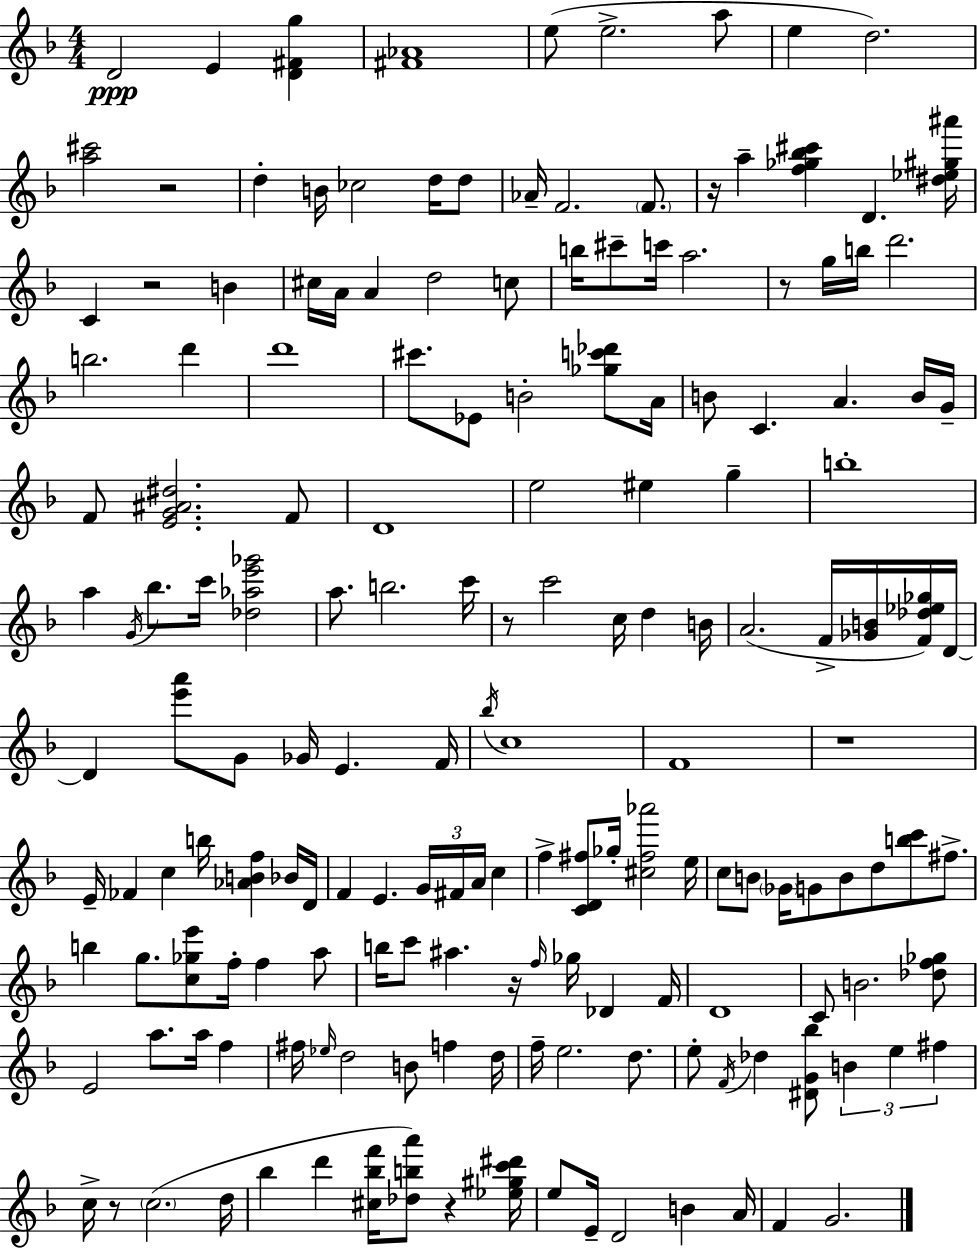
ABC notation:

X:1
T:
M:4/4
L:1/8
K:Dm
!ppp!D4 E2 [D^Fg]2 | [^F_A]8 | (e !accent!e6 a | e2 d6) |
[a^c']4 z4 | .d2 =B/2 _c4 d/2 d | !tenuto!_A/2 F6 F3/2 | z/2 !tenuto!a2 [f_gb^c']2 D3 [^d_e^g^a']/2 |
C2 z4 =B2 | ^c/2 A/2 A2 d4 =c | =b/2 !tenuto!^c' =c'/2 a6 | z g/2 =b/2 d'6 |
=b6 d'2 | d'8 | ^c'3/2 _E .=B4 [_g=c'_d'] A/2 | =B C3 A3 =B/2 !tenuto!G/2 |
F [EG^A^d]6 F | D8 | e4 ^e2 !tenuto!g2 | .=b8 |
a2 {/G/2} b3/2 c'/2 [_d_ae'_g']4 | a3/2 =b6 c'/2 | z c'4 c/2 d2 =B/2 | (A6 !accent!F/2 [_G=B]/2 [F_d_e_g]/2) =D/2- |
D2 [e'a'] G _G/2 E3 F/2 | {/b/2} c8 | F8 | z8 |
!tenuto!E/2 _F2 c2 =b/2 [_A=B=f]2 _B/2 D/2 | F2 E3 (3G/2 ^F/2 A/2 c2 | !accent!f2 [CD^f] ._g/2 [^c^f_a']4 e/2 | c =B _G/2 =G =B d [=bc'] !accent!^f3/2 |
=b2 g3/2 [c_ge'] .f/2 f2 a | =b/2 c' ^a3 z/2 {f/2} _g/2 _D2 F/2 | D8 | C =B6 [_df_g] |
E4 a3/2 a/2 f2 | ^f/2 {_e/2} d4 =B =f2 d/2 | !tenuto!f/2 e6 d3/2 | .e {/F/2} _d2 [^DGb] (3=B2 e2 ^f2 |
!accent!c/2 z (c6 d/2 | b2 d'2 [^cbf']/2 [_d=ba']) z2 [_e^g=c'^d']/2 | e !tenuto!E/2 D4 =B2 A/2 | F2 G6 |]